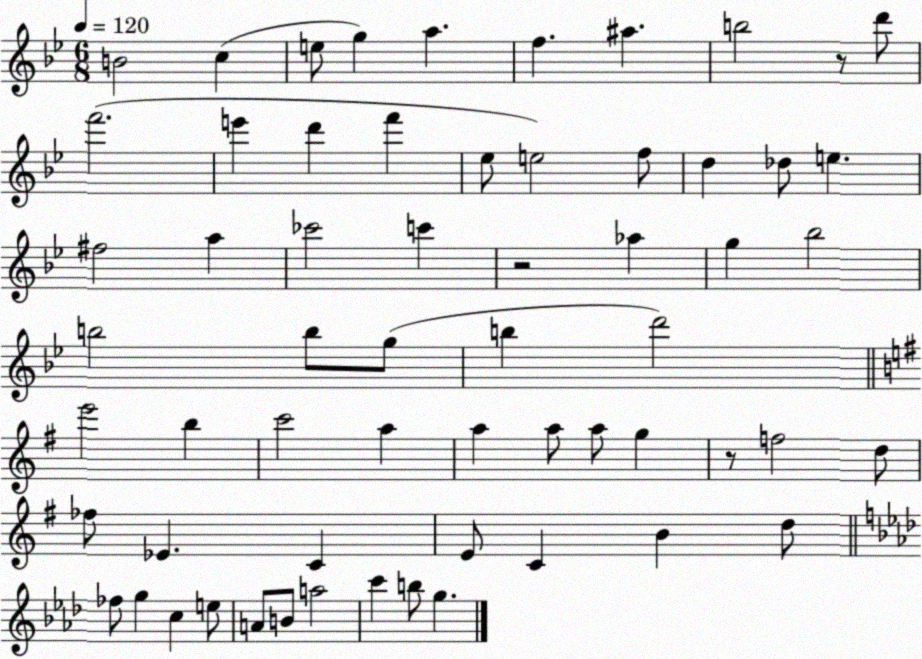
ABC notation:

X:1
T:
M:6/8
L:1/8
Q:1/4=120
K:Bb
=B4 (c2 | =e g2) a3 | f3 ^a3 | =b4 z d' |
(f'6 | =e'2 d'2 f'2 | e =e4) f | d2 _d =e3 |
^f4 a2 | _c'4 =c'2 | z4 _a2 | g2 b4 |
=b4 =b (g | =b2 d'4) ||
K:G
e'4 b2 | c'4 a2 | a2 a a g2 | z =f4 d |
_f _E3 C2 | E C2 B2 d ||
K:Ab
_f g2 c2 =e | =A =B =a4 | c'2 =b g3 |]